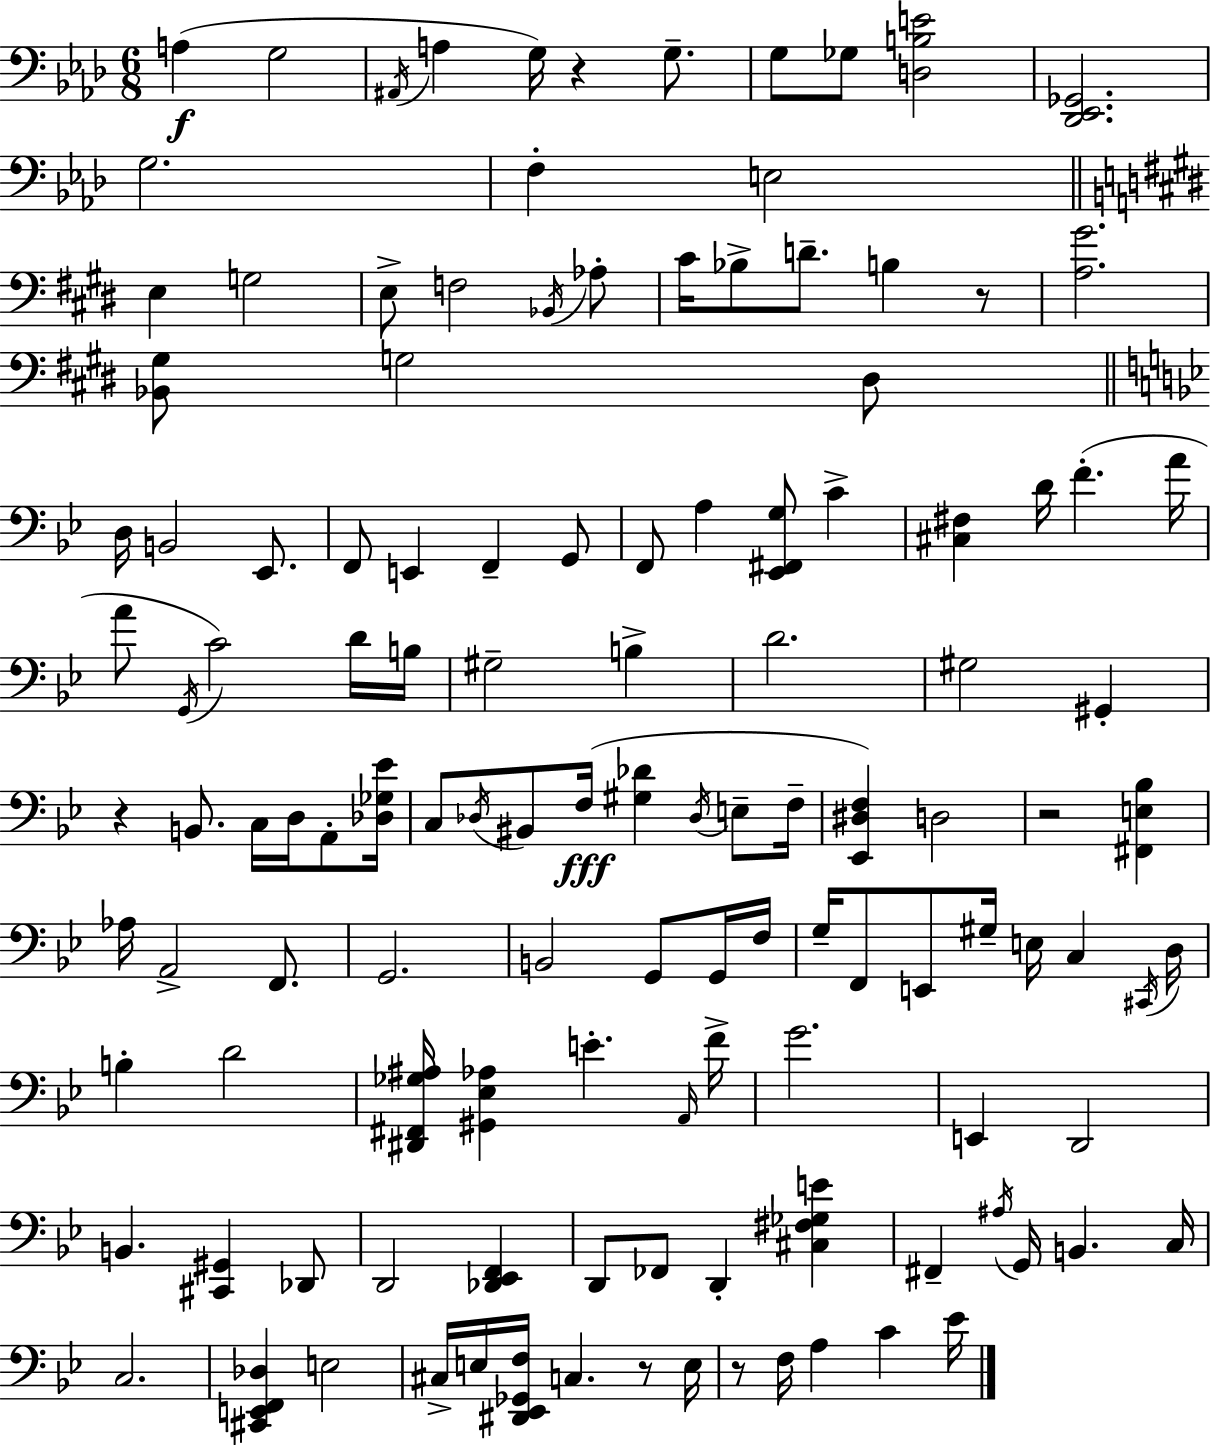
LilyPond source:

{
  \clef bass
  \numericTimeSignature
  \time 6/8
  \key f \minor
  a4(\f g2 | \acciaccatura { ais,16 } a4 g16) r4 g8.-- | g8 ges8 <d b e'>2 | <des, ees, ges,>2. | \break g2. | f4-. e2 | \bar "||" \break \key e \major e4 g2 | e8-> f2 \acciaccatura { bes,16 } aes8-. | cis'16 bes8-> d'8.-- b4 r8 | <a gis'>2. | \break <bes, gis>8 g2 dis8 | \bar "||" \break \key g \minor d16 b,2 ees,8. | f,8 e,4 f,4-- g,8 | f,8 a4 <ees, fis, g>8 c'4-> | <cis fis>4 d'16 f'4.-.( a'16 | \break a'8 \acciaccatura { g,16 }) c'2 d'16 b16 | gis2-- b4-> | d'2. | gis2 gis,4-. | \break r4 b,8. c16 d16 a,8-. <des ges ees'>16 | c8 \acciaccatura { des16 } bis,8 f16(\fff <gis des'>4 \acciaccatura { des16 } e8-- f16-- | <ees, dis f>4) d2 | r2 <fis, e bes>4 | \break aes16 a,2-> f,8. | g,2. | b,2 g,8 g,16 f16 | g16-- f,8 e,8 gis16-- e16 c4 \acciaccatura { cis,16 } d16 | \break b4-. d'2 | <dis, fis, ges ais>16 <gis, ees aes>4 e'4.-. \grace { a,16 } f'16-> | g'2. | e,4 d,2 | \break b,4. <cis, gis,>4 des,8 | d,2 <des, ees, f,>4 | d,8 fes,8 d,4-. <cis fis ges e'>4 | fis,4-- \acciaccatura { ais16 } g,16 b,4. c16 | \break c2. | <cis, e, f, des>4 e2 | cis16-> e16 <dis, ees, ges, f>16 c4. r8 e16 | r8 f16 a4 c'4 ees'16 | \break \bar "|."
}